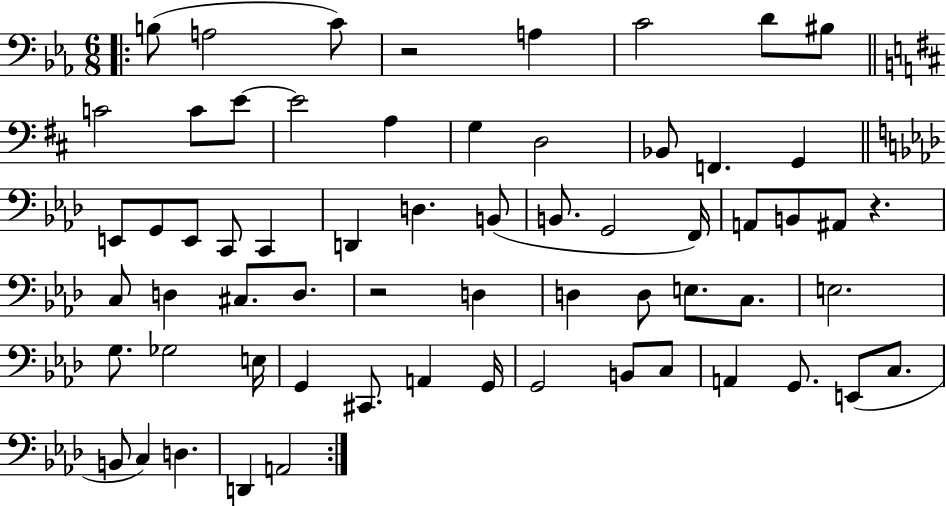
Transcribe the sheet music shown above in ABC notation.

X:1
T:
M:6/8
L:1/8
K:Eb clef=bass
|: (=B, =A,4 C) | z4 =A,2 | C4 D ^B, ||
K:D clef=bass
=C4 =C E- | E4 A,2 | G,2 D,4 | _B,, =F,,3 G,,2 ||
K:Fm clef=bass
=E,, G,, =E,, C,, C,,2 | =D,,2 =D,3 (=B,, | =B,,3/2 G,,4 F,,/2) | =A,, =B,, ^A,, z3 |
C, =D,2 ^C,3/2 =D,3/2 | z4 =D,2 | =D,2 =D, =E,3/2 C,3/2 | =E,6 |
G,3/2 _G,4 =E,/2 | G,,2 ^C,,3/2 =A,,2 G,,/2 | G,,4 =B,, C, | =A,,2 G,,3/2 (=E,, C,3/2 |
=B,, C,2) =D,3 | =D,,2 =A,,4 :|